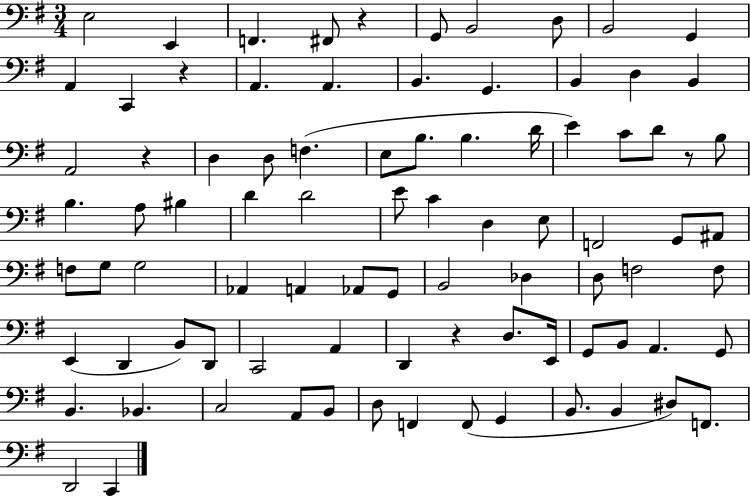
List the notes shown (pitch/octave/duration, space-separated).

E3/h E2/q F2/q. F#2/e R/q G2/e B2/h D3/e B2/h G2/q A2/q C2/q R/q A2/q. A2/q. B2/q. G2/q. B2/q D3/q B2/q A2/h R/q D3/q D3/e F3/q. E3/e B3/e. B3/q. D4/s E4/q C4/e D4/e R/e B3/e B3/q. A3/e B#3/q D4/q D4/h E4/e C4/q D3/q E3/e F2/h G2/e A#2/e F3/e G3/e G3/h Ab2/q A2/q Ab2/e G2/e B2/h Db3/q D3/e F3/h F3/e E2/q D2/q B2/e D2/e C2/h A2/q D2/q R/q D3/e. E2/s G2/e B2/e A2/q. G2/e B2/q. Bb2/q. C3/h A2/e B2/e D3/e F2/q F2/e G2/q B2/e. B2/q D#3/e F2/e. D2/h C2/q